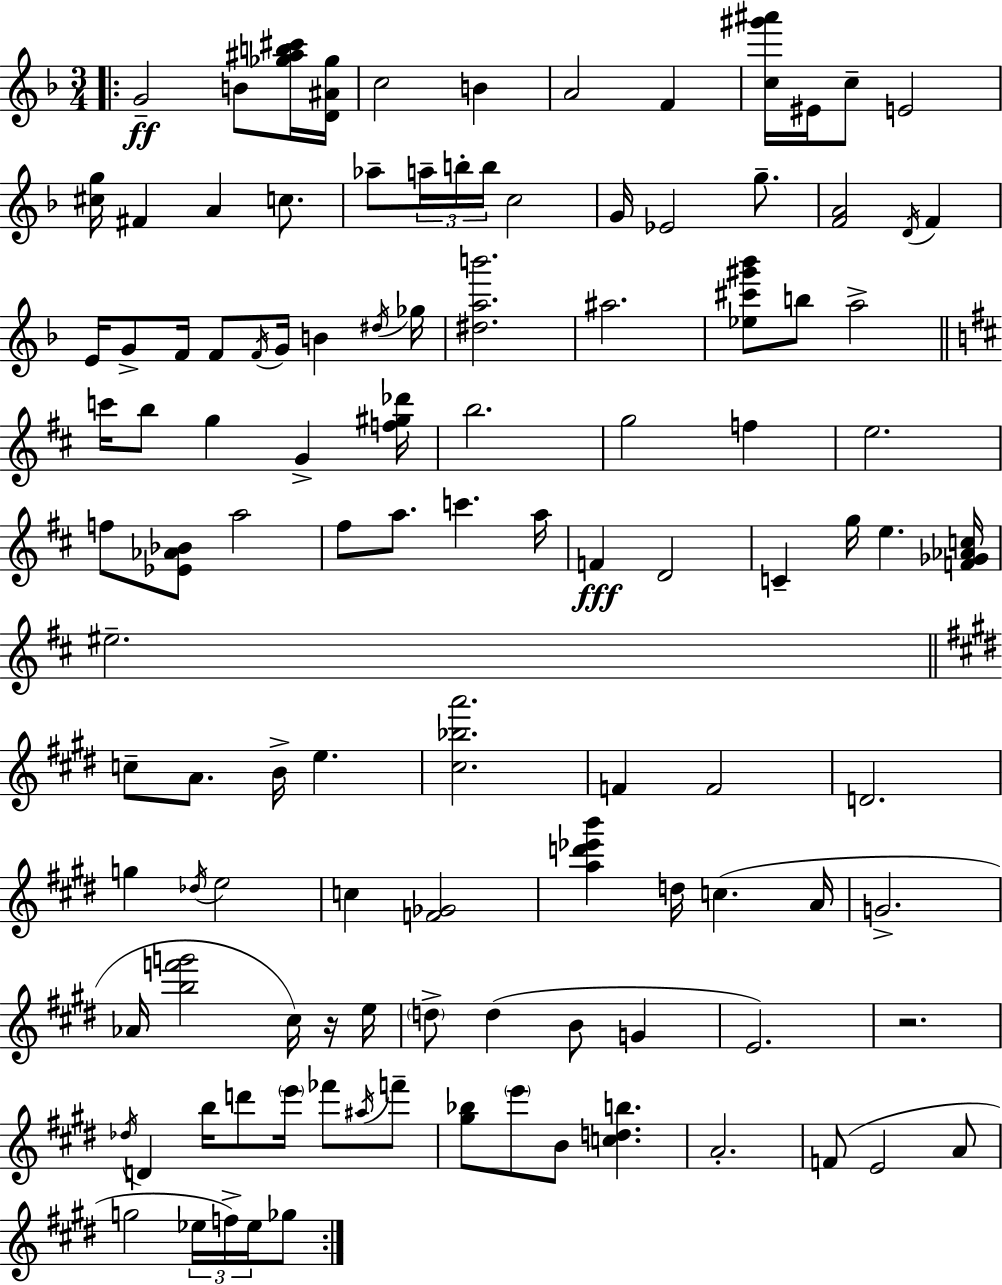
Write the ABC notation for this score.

X:1
T:
M:3/4
L:1/8
K:Dm
|: !ff!!tenuto!G4 =B [_g^a=b^c']/2 [D^A_g]/2 | c4 =B2 | A4 F2 | [c^g'^a']/2 ^E/2 !tenuto!c =E4 |
[^cg]/2 ^F2 A2 =c3/2 | !tenuto!_a (3!tenuto!=a/2 .=b/2 =b/2 c4 | G/2 _E4 !tenuto!g3/2 | [FA]4 {/D/2} F2 |
E/2 !accent!G F/2 F {/F/2} G/2 =B2 {/^d/2} _g/2 | [^da=b']6 | ^a6 | [_e^c'^g'b'] =b !accent!a4 ||
K:D
=c'/2 b g2 !accent!G2 [=f^g_d']/2 | b6 | g4 =f2 | e6 |
=f [_E_A_B] =a4 | f a3/2 =c'3 a/2 | !fff!=F2 D4 | !tenuto!=C2 g/2 e3 [=F_G_A=c]/2 |
!tenuto!^e6 ||
K:E
!tenuto!=c A3/2 !accent!B/2 e3 | [c_ba']6 | =F2 =F4 | =D6 |
=g2 {/_d/2} e4 | =c2 [=F_G]4 | [a=d'_e'b']2 =d/2 (=c3 A/2 | !accent!=G6 |
_A/2 [b=f'=g']4 c/2) z/2 e/2 | !accent!=d (=d2 B =G2 | E6) | z6 |
{/_d/2} =D2 b/2 =d' e'/2 _f' {/^a/2} !tenuto!=f' | [g_b] e' =B [=c=d=b]3 | .A6 | (=F E4 A |
=g4 (3_e/2 !accent!=f/2) _e/2 _g :|